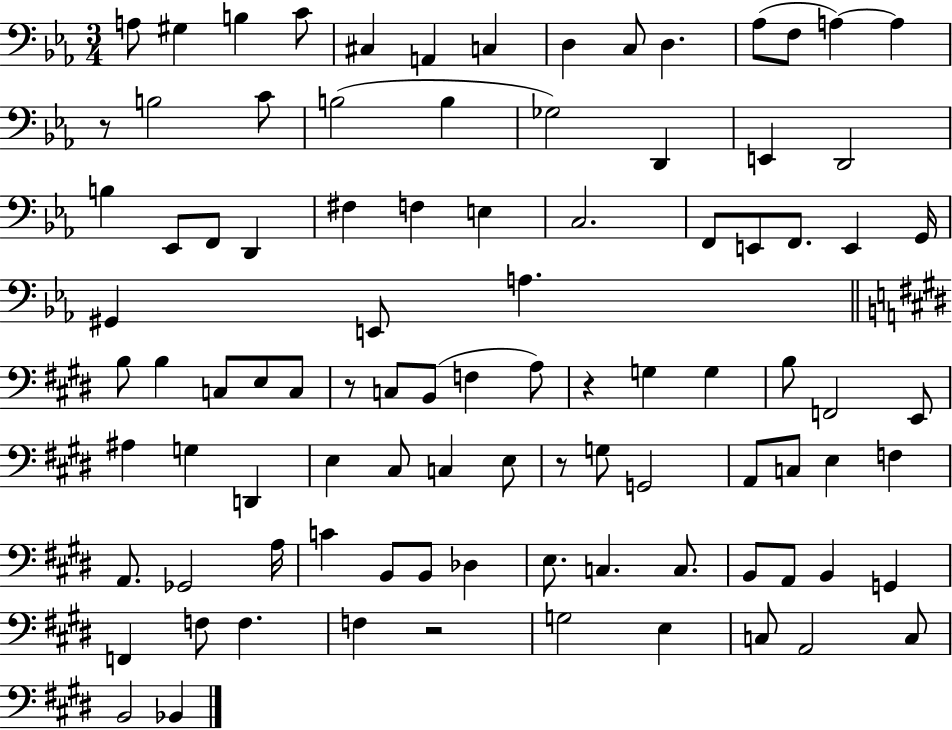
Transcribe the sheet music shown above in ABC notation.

X:1
T:
M:3/4
L:1/8
K:Eb clef=bass
=A, ^G,2 =B,2 C | ^C,2 =A,,2 =C,2 | D,2 C, D,3 | (A, F, =A,2-) =A,2 |
z =B,4 C | (=B,4 =B,2 | _G,4) D,,2 | =E,,2 D,,4 |
=B,2 E,, F,, D,,2 | ^F,2 =F,2 =E,2 | C,6 | F,, =E,, F,,3/2 =E,,2 G,,/2 |
^G,,2 =E,, =A,3 ||
K:E clef=bass
B, B,2 =C, E, =C, | z =C, (B,, =F,2 A,) | z2 =G,2 =G,2 | B, =F,,4 E,, |
^A,2 =G,2 =D,,2 | E,2 C, =C,2 E, | z =G, =G,,4 | A,, =C, E,2 =F,2 |
A,,3/2 _G,,4 A,/2 | =C2 B,, B,, _D,2 | E,3/2 =C,3 =C,3/2 | B,, A,, B,,2 =G,,2 |
=F,,2 =F, =F,3 | =F,2 z4 | =G,4 E,2 | =C, A,,4 =C, |
B,,4 _B,,2 |]